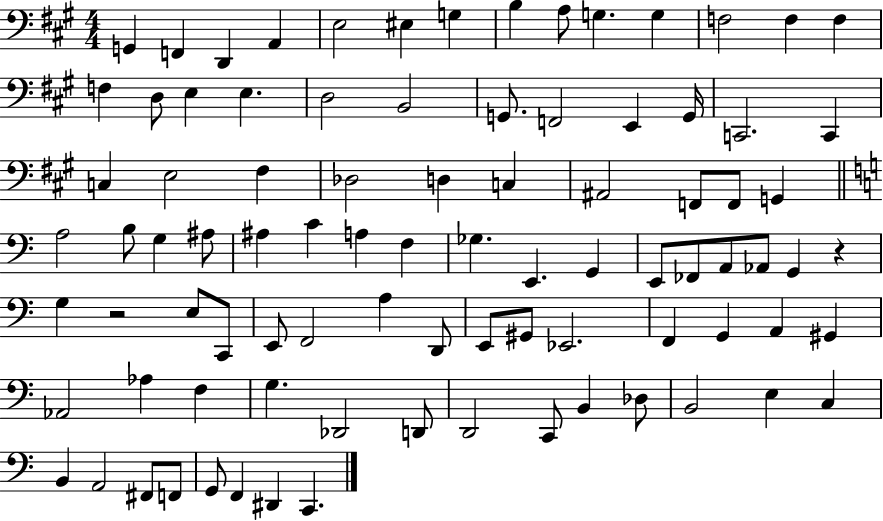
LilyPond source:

{
  \clef bass
  \numericTimeSignature
  \time 4/4
  \key a \major
  g,4 f,4 d,4 a,4 | e2 eis4 g4 | b4 a8 g4. g4 | f2 f4 f4 | \break f4 d8 e4 e4. | d2 b,2 | g,8. f,2 e,4 g,16 | c,2. c,4 | \break c4 e2 fis4 | des2 d4 c4 | ais,2 f,8 f,8 g,4 | \bar "||" \break \key c \major a2 b8 g4 ais8 | ais4 c'4 a4 f4 | ges4. e,4. g,4 | e,8 fes,8 a,8 aes,8 g,4 r4 | \break g4 r2 e8 c,8 | e,8 f,2 a4 d,8 | e,8 gis,8 ees,2. | f,4 g,4 a,4 gis,4 | \break aes,2 aes4 f4 | g4. des,2 d,8 | d,2 c,8 b,4 des8 | b,2 e4 c4 | \break b,4 a,2 fis,8 f,8 | g,8 f,4 dis,4 c,4. | \bar "|."
}